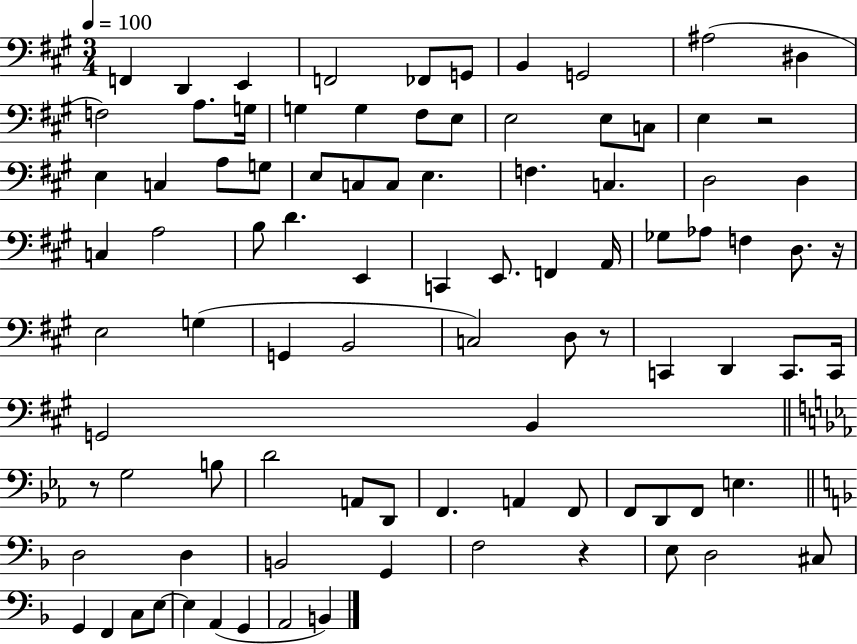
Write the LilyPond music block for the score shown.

{
  \clef bass
  \numericTimeSignature
  \time 3/4
  \key a \major
  \tempo 4 = 100
  f,4 d,4 e,4 | f,2 fes,8 g,8 | b,4 g,2 | ais2( dis4 | \break f2) a8. g16 | g4 g4 fis8 e8 | e2 e8 c8 | e4 r2 | \break e4 c4 a8 g8 | e8 c8 c8 e4. | f4. c4. | d2 d4 | \break c4 a2 | b8 d'4. e,4 | c,4 e,8. f,4 a,16 | ges8 aes8 f4 d8. r16 | \break e2 g4( | g,4 b,2 | c2) d8 r8 | c,4 d,4 c,8. c,16 | \break g,2 b,4 | \bar "||" \break \key ees \major r8 g2 b8 | d'2 a,8 d,8 | f,4. a,4 f,8 | f,8 d,8 f,8 e4. | \break \bar "||" \break \key d \minor d2 d4 | b,2 g,4 | f2 r4 | e8 d2 cis8 | \break g,4 f,4 c8 e8~ | e4 a,4( g,4 | a,2 b,4) | \bar "|."
}